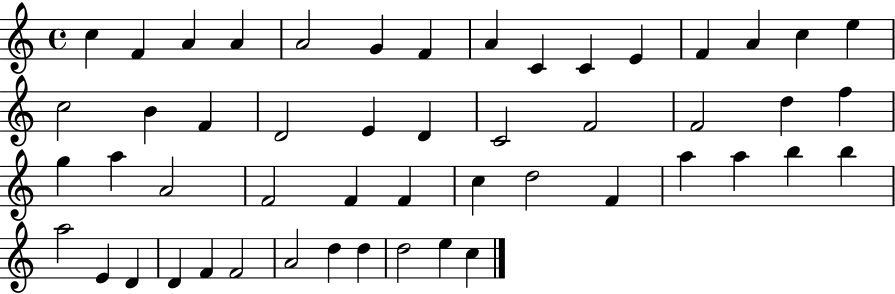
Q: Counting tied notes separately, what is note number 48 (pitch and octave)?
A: D5